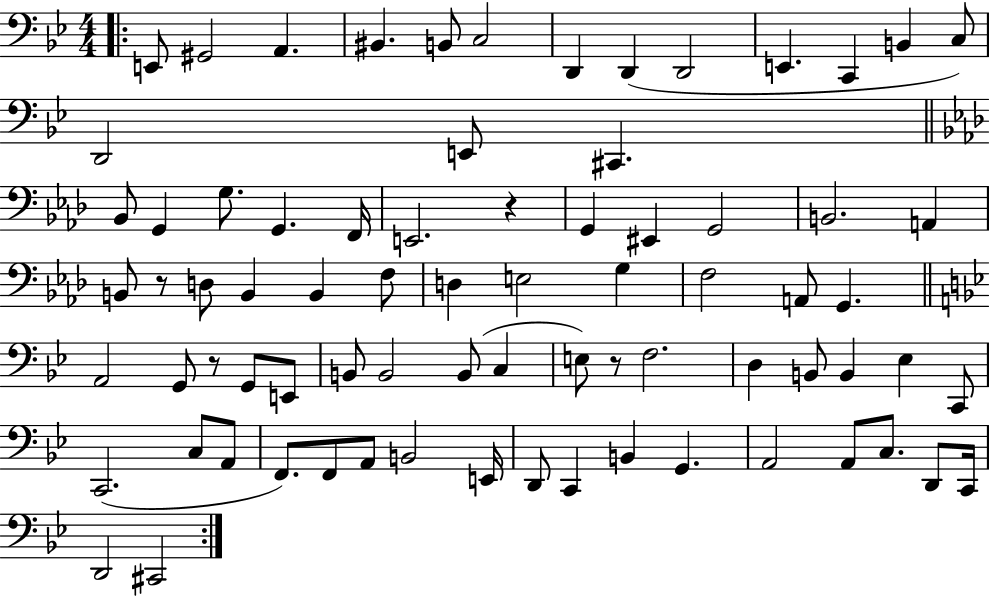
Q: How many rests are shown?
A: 4